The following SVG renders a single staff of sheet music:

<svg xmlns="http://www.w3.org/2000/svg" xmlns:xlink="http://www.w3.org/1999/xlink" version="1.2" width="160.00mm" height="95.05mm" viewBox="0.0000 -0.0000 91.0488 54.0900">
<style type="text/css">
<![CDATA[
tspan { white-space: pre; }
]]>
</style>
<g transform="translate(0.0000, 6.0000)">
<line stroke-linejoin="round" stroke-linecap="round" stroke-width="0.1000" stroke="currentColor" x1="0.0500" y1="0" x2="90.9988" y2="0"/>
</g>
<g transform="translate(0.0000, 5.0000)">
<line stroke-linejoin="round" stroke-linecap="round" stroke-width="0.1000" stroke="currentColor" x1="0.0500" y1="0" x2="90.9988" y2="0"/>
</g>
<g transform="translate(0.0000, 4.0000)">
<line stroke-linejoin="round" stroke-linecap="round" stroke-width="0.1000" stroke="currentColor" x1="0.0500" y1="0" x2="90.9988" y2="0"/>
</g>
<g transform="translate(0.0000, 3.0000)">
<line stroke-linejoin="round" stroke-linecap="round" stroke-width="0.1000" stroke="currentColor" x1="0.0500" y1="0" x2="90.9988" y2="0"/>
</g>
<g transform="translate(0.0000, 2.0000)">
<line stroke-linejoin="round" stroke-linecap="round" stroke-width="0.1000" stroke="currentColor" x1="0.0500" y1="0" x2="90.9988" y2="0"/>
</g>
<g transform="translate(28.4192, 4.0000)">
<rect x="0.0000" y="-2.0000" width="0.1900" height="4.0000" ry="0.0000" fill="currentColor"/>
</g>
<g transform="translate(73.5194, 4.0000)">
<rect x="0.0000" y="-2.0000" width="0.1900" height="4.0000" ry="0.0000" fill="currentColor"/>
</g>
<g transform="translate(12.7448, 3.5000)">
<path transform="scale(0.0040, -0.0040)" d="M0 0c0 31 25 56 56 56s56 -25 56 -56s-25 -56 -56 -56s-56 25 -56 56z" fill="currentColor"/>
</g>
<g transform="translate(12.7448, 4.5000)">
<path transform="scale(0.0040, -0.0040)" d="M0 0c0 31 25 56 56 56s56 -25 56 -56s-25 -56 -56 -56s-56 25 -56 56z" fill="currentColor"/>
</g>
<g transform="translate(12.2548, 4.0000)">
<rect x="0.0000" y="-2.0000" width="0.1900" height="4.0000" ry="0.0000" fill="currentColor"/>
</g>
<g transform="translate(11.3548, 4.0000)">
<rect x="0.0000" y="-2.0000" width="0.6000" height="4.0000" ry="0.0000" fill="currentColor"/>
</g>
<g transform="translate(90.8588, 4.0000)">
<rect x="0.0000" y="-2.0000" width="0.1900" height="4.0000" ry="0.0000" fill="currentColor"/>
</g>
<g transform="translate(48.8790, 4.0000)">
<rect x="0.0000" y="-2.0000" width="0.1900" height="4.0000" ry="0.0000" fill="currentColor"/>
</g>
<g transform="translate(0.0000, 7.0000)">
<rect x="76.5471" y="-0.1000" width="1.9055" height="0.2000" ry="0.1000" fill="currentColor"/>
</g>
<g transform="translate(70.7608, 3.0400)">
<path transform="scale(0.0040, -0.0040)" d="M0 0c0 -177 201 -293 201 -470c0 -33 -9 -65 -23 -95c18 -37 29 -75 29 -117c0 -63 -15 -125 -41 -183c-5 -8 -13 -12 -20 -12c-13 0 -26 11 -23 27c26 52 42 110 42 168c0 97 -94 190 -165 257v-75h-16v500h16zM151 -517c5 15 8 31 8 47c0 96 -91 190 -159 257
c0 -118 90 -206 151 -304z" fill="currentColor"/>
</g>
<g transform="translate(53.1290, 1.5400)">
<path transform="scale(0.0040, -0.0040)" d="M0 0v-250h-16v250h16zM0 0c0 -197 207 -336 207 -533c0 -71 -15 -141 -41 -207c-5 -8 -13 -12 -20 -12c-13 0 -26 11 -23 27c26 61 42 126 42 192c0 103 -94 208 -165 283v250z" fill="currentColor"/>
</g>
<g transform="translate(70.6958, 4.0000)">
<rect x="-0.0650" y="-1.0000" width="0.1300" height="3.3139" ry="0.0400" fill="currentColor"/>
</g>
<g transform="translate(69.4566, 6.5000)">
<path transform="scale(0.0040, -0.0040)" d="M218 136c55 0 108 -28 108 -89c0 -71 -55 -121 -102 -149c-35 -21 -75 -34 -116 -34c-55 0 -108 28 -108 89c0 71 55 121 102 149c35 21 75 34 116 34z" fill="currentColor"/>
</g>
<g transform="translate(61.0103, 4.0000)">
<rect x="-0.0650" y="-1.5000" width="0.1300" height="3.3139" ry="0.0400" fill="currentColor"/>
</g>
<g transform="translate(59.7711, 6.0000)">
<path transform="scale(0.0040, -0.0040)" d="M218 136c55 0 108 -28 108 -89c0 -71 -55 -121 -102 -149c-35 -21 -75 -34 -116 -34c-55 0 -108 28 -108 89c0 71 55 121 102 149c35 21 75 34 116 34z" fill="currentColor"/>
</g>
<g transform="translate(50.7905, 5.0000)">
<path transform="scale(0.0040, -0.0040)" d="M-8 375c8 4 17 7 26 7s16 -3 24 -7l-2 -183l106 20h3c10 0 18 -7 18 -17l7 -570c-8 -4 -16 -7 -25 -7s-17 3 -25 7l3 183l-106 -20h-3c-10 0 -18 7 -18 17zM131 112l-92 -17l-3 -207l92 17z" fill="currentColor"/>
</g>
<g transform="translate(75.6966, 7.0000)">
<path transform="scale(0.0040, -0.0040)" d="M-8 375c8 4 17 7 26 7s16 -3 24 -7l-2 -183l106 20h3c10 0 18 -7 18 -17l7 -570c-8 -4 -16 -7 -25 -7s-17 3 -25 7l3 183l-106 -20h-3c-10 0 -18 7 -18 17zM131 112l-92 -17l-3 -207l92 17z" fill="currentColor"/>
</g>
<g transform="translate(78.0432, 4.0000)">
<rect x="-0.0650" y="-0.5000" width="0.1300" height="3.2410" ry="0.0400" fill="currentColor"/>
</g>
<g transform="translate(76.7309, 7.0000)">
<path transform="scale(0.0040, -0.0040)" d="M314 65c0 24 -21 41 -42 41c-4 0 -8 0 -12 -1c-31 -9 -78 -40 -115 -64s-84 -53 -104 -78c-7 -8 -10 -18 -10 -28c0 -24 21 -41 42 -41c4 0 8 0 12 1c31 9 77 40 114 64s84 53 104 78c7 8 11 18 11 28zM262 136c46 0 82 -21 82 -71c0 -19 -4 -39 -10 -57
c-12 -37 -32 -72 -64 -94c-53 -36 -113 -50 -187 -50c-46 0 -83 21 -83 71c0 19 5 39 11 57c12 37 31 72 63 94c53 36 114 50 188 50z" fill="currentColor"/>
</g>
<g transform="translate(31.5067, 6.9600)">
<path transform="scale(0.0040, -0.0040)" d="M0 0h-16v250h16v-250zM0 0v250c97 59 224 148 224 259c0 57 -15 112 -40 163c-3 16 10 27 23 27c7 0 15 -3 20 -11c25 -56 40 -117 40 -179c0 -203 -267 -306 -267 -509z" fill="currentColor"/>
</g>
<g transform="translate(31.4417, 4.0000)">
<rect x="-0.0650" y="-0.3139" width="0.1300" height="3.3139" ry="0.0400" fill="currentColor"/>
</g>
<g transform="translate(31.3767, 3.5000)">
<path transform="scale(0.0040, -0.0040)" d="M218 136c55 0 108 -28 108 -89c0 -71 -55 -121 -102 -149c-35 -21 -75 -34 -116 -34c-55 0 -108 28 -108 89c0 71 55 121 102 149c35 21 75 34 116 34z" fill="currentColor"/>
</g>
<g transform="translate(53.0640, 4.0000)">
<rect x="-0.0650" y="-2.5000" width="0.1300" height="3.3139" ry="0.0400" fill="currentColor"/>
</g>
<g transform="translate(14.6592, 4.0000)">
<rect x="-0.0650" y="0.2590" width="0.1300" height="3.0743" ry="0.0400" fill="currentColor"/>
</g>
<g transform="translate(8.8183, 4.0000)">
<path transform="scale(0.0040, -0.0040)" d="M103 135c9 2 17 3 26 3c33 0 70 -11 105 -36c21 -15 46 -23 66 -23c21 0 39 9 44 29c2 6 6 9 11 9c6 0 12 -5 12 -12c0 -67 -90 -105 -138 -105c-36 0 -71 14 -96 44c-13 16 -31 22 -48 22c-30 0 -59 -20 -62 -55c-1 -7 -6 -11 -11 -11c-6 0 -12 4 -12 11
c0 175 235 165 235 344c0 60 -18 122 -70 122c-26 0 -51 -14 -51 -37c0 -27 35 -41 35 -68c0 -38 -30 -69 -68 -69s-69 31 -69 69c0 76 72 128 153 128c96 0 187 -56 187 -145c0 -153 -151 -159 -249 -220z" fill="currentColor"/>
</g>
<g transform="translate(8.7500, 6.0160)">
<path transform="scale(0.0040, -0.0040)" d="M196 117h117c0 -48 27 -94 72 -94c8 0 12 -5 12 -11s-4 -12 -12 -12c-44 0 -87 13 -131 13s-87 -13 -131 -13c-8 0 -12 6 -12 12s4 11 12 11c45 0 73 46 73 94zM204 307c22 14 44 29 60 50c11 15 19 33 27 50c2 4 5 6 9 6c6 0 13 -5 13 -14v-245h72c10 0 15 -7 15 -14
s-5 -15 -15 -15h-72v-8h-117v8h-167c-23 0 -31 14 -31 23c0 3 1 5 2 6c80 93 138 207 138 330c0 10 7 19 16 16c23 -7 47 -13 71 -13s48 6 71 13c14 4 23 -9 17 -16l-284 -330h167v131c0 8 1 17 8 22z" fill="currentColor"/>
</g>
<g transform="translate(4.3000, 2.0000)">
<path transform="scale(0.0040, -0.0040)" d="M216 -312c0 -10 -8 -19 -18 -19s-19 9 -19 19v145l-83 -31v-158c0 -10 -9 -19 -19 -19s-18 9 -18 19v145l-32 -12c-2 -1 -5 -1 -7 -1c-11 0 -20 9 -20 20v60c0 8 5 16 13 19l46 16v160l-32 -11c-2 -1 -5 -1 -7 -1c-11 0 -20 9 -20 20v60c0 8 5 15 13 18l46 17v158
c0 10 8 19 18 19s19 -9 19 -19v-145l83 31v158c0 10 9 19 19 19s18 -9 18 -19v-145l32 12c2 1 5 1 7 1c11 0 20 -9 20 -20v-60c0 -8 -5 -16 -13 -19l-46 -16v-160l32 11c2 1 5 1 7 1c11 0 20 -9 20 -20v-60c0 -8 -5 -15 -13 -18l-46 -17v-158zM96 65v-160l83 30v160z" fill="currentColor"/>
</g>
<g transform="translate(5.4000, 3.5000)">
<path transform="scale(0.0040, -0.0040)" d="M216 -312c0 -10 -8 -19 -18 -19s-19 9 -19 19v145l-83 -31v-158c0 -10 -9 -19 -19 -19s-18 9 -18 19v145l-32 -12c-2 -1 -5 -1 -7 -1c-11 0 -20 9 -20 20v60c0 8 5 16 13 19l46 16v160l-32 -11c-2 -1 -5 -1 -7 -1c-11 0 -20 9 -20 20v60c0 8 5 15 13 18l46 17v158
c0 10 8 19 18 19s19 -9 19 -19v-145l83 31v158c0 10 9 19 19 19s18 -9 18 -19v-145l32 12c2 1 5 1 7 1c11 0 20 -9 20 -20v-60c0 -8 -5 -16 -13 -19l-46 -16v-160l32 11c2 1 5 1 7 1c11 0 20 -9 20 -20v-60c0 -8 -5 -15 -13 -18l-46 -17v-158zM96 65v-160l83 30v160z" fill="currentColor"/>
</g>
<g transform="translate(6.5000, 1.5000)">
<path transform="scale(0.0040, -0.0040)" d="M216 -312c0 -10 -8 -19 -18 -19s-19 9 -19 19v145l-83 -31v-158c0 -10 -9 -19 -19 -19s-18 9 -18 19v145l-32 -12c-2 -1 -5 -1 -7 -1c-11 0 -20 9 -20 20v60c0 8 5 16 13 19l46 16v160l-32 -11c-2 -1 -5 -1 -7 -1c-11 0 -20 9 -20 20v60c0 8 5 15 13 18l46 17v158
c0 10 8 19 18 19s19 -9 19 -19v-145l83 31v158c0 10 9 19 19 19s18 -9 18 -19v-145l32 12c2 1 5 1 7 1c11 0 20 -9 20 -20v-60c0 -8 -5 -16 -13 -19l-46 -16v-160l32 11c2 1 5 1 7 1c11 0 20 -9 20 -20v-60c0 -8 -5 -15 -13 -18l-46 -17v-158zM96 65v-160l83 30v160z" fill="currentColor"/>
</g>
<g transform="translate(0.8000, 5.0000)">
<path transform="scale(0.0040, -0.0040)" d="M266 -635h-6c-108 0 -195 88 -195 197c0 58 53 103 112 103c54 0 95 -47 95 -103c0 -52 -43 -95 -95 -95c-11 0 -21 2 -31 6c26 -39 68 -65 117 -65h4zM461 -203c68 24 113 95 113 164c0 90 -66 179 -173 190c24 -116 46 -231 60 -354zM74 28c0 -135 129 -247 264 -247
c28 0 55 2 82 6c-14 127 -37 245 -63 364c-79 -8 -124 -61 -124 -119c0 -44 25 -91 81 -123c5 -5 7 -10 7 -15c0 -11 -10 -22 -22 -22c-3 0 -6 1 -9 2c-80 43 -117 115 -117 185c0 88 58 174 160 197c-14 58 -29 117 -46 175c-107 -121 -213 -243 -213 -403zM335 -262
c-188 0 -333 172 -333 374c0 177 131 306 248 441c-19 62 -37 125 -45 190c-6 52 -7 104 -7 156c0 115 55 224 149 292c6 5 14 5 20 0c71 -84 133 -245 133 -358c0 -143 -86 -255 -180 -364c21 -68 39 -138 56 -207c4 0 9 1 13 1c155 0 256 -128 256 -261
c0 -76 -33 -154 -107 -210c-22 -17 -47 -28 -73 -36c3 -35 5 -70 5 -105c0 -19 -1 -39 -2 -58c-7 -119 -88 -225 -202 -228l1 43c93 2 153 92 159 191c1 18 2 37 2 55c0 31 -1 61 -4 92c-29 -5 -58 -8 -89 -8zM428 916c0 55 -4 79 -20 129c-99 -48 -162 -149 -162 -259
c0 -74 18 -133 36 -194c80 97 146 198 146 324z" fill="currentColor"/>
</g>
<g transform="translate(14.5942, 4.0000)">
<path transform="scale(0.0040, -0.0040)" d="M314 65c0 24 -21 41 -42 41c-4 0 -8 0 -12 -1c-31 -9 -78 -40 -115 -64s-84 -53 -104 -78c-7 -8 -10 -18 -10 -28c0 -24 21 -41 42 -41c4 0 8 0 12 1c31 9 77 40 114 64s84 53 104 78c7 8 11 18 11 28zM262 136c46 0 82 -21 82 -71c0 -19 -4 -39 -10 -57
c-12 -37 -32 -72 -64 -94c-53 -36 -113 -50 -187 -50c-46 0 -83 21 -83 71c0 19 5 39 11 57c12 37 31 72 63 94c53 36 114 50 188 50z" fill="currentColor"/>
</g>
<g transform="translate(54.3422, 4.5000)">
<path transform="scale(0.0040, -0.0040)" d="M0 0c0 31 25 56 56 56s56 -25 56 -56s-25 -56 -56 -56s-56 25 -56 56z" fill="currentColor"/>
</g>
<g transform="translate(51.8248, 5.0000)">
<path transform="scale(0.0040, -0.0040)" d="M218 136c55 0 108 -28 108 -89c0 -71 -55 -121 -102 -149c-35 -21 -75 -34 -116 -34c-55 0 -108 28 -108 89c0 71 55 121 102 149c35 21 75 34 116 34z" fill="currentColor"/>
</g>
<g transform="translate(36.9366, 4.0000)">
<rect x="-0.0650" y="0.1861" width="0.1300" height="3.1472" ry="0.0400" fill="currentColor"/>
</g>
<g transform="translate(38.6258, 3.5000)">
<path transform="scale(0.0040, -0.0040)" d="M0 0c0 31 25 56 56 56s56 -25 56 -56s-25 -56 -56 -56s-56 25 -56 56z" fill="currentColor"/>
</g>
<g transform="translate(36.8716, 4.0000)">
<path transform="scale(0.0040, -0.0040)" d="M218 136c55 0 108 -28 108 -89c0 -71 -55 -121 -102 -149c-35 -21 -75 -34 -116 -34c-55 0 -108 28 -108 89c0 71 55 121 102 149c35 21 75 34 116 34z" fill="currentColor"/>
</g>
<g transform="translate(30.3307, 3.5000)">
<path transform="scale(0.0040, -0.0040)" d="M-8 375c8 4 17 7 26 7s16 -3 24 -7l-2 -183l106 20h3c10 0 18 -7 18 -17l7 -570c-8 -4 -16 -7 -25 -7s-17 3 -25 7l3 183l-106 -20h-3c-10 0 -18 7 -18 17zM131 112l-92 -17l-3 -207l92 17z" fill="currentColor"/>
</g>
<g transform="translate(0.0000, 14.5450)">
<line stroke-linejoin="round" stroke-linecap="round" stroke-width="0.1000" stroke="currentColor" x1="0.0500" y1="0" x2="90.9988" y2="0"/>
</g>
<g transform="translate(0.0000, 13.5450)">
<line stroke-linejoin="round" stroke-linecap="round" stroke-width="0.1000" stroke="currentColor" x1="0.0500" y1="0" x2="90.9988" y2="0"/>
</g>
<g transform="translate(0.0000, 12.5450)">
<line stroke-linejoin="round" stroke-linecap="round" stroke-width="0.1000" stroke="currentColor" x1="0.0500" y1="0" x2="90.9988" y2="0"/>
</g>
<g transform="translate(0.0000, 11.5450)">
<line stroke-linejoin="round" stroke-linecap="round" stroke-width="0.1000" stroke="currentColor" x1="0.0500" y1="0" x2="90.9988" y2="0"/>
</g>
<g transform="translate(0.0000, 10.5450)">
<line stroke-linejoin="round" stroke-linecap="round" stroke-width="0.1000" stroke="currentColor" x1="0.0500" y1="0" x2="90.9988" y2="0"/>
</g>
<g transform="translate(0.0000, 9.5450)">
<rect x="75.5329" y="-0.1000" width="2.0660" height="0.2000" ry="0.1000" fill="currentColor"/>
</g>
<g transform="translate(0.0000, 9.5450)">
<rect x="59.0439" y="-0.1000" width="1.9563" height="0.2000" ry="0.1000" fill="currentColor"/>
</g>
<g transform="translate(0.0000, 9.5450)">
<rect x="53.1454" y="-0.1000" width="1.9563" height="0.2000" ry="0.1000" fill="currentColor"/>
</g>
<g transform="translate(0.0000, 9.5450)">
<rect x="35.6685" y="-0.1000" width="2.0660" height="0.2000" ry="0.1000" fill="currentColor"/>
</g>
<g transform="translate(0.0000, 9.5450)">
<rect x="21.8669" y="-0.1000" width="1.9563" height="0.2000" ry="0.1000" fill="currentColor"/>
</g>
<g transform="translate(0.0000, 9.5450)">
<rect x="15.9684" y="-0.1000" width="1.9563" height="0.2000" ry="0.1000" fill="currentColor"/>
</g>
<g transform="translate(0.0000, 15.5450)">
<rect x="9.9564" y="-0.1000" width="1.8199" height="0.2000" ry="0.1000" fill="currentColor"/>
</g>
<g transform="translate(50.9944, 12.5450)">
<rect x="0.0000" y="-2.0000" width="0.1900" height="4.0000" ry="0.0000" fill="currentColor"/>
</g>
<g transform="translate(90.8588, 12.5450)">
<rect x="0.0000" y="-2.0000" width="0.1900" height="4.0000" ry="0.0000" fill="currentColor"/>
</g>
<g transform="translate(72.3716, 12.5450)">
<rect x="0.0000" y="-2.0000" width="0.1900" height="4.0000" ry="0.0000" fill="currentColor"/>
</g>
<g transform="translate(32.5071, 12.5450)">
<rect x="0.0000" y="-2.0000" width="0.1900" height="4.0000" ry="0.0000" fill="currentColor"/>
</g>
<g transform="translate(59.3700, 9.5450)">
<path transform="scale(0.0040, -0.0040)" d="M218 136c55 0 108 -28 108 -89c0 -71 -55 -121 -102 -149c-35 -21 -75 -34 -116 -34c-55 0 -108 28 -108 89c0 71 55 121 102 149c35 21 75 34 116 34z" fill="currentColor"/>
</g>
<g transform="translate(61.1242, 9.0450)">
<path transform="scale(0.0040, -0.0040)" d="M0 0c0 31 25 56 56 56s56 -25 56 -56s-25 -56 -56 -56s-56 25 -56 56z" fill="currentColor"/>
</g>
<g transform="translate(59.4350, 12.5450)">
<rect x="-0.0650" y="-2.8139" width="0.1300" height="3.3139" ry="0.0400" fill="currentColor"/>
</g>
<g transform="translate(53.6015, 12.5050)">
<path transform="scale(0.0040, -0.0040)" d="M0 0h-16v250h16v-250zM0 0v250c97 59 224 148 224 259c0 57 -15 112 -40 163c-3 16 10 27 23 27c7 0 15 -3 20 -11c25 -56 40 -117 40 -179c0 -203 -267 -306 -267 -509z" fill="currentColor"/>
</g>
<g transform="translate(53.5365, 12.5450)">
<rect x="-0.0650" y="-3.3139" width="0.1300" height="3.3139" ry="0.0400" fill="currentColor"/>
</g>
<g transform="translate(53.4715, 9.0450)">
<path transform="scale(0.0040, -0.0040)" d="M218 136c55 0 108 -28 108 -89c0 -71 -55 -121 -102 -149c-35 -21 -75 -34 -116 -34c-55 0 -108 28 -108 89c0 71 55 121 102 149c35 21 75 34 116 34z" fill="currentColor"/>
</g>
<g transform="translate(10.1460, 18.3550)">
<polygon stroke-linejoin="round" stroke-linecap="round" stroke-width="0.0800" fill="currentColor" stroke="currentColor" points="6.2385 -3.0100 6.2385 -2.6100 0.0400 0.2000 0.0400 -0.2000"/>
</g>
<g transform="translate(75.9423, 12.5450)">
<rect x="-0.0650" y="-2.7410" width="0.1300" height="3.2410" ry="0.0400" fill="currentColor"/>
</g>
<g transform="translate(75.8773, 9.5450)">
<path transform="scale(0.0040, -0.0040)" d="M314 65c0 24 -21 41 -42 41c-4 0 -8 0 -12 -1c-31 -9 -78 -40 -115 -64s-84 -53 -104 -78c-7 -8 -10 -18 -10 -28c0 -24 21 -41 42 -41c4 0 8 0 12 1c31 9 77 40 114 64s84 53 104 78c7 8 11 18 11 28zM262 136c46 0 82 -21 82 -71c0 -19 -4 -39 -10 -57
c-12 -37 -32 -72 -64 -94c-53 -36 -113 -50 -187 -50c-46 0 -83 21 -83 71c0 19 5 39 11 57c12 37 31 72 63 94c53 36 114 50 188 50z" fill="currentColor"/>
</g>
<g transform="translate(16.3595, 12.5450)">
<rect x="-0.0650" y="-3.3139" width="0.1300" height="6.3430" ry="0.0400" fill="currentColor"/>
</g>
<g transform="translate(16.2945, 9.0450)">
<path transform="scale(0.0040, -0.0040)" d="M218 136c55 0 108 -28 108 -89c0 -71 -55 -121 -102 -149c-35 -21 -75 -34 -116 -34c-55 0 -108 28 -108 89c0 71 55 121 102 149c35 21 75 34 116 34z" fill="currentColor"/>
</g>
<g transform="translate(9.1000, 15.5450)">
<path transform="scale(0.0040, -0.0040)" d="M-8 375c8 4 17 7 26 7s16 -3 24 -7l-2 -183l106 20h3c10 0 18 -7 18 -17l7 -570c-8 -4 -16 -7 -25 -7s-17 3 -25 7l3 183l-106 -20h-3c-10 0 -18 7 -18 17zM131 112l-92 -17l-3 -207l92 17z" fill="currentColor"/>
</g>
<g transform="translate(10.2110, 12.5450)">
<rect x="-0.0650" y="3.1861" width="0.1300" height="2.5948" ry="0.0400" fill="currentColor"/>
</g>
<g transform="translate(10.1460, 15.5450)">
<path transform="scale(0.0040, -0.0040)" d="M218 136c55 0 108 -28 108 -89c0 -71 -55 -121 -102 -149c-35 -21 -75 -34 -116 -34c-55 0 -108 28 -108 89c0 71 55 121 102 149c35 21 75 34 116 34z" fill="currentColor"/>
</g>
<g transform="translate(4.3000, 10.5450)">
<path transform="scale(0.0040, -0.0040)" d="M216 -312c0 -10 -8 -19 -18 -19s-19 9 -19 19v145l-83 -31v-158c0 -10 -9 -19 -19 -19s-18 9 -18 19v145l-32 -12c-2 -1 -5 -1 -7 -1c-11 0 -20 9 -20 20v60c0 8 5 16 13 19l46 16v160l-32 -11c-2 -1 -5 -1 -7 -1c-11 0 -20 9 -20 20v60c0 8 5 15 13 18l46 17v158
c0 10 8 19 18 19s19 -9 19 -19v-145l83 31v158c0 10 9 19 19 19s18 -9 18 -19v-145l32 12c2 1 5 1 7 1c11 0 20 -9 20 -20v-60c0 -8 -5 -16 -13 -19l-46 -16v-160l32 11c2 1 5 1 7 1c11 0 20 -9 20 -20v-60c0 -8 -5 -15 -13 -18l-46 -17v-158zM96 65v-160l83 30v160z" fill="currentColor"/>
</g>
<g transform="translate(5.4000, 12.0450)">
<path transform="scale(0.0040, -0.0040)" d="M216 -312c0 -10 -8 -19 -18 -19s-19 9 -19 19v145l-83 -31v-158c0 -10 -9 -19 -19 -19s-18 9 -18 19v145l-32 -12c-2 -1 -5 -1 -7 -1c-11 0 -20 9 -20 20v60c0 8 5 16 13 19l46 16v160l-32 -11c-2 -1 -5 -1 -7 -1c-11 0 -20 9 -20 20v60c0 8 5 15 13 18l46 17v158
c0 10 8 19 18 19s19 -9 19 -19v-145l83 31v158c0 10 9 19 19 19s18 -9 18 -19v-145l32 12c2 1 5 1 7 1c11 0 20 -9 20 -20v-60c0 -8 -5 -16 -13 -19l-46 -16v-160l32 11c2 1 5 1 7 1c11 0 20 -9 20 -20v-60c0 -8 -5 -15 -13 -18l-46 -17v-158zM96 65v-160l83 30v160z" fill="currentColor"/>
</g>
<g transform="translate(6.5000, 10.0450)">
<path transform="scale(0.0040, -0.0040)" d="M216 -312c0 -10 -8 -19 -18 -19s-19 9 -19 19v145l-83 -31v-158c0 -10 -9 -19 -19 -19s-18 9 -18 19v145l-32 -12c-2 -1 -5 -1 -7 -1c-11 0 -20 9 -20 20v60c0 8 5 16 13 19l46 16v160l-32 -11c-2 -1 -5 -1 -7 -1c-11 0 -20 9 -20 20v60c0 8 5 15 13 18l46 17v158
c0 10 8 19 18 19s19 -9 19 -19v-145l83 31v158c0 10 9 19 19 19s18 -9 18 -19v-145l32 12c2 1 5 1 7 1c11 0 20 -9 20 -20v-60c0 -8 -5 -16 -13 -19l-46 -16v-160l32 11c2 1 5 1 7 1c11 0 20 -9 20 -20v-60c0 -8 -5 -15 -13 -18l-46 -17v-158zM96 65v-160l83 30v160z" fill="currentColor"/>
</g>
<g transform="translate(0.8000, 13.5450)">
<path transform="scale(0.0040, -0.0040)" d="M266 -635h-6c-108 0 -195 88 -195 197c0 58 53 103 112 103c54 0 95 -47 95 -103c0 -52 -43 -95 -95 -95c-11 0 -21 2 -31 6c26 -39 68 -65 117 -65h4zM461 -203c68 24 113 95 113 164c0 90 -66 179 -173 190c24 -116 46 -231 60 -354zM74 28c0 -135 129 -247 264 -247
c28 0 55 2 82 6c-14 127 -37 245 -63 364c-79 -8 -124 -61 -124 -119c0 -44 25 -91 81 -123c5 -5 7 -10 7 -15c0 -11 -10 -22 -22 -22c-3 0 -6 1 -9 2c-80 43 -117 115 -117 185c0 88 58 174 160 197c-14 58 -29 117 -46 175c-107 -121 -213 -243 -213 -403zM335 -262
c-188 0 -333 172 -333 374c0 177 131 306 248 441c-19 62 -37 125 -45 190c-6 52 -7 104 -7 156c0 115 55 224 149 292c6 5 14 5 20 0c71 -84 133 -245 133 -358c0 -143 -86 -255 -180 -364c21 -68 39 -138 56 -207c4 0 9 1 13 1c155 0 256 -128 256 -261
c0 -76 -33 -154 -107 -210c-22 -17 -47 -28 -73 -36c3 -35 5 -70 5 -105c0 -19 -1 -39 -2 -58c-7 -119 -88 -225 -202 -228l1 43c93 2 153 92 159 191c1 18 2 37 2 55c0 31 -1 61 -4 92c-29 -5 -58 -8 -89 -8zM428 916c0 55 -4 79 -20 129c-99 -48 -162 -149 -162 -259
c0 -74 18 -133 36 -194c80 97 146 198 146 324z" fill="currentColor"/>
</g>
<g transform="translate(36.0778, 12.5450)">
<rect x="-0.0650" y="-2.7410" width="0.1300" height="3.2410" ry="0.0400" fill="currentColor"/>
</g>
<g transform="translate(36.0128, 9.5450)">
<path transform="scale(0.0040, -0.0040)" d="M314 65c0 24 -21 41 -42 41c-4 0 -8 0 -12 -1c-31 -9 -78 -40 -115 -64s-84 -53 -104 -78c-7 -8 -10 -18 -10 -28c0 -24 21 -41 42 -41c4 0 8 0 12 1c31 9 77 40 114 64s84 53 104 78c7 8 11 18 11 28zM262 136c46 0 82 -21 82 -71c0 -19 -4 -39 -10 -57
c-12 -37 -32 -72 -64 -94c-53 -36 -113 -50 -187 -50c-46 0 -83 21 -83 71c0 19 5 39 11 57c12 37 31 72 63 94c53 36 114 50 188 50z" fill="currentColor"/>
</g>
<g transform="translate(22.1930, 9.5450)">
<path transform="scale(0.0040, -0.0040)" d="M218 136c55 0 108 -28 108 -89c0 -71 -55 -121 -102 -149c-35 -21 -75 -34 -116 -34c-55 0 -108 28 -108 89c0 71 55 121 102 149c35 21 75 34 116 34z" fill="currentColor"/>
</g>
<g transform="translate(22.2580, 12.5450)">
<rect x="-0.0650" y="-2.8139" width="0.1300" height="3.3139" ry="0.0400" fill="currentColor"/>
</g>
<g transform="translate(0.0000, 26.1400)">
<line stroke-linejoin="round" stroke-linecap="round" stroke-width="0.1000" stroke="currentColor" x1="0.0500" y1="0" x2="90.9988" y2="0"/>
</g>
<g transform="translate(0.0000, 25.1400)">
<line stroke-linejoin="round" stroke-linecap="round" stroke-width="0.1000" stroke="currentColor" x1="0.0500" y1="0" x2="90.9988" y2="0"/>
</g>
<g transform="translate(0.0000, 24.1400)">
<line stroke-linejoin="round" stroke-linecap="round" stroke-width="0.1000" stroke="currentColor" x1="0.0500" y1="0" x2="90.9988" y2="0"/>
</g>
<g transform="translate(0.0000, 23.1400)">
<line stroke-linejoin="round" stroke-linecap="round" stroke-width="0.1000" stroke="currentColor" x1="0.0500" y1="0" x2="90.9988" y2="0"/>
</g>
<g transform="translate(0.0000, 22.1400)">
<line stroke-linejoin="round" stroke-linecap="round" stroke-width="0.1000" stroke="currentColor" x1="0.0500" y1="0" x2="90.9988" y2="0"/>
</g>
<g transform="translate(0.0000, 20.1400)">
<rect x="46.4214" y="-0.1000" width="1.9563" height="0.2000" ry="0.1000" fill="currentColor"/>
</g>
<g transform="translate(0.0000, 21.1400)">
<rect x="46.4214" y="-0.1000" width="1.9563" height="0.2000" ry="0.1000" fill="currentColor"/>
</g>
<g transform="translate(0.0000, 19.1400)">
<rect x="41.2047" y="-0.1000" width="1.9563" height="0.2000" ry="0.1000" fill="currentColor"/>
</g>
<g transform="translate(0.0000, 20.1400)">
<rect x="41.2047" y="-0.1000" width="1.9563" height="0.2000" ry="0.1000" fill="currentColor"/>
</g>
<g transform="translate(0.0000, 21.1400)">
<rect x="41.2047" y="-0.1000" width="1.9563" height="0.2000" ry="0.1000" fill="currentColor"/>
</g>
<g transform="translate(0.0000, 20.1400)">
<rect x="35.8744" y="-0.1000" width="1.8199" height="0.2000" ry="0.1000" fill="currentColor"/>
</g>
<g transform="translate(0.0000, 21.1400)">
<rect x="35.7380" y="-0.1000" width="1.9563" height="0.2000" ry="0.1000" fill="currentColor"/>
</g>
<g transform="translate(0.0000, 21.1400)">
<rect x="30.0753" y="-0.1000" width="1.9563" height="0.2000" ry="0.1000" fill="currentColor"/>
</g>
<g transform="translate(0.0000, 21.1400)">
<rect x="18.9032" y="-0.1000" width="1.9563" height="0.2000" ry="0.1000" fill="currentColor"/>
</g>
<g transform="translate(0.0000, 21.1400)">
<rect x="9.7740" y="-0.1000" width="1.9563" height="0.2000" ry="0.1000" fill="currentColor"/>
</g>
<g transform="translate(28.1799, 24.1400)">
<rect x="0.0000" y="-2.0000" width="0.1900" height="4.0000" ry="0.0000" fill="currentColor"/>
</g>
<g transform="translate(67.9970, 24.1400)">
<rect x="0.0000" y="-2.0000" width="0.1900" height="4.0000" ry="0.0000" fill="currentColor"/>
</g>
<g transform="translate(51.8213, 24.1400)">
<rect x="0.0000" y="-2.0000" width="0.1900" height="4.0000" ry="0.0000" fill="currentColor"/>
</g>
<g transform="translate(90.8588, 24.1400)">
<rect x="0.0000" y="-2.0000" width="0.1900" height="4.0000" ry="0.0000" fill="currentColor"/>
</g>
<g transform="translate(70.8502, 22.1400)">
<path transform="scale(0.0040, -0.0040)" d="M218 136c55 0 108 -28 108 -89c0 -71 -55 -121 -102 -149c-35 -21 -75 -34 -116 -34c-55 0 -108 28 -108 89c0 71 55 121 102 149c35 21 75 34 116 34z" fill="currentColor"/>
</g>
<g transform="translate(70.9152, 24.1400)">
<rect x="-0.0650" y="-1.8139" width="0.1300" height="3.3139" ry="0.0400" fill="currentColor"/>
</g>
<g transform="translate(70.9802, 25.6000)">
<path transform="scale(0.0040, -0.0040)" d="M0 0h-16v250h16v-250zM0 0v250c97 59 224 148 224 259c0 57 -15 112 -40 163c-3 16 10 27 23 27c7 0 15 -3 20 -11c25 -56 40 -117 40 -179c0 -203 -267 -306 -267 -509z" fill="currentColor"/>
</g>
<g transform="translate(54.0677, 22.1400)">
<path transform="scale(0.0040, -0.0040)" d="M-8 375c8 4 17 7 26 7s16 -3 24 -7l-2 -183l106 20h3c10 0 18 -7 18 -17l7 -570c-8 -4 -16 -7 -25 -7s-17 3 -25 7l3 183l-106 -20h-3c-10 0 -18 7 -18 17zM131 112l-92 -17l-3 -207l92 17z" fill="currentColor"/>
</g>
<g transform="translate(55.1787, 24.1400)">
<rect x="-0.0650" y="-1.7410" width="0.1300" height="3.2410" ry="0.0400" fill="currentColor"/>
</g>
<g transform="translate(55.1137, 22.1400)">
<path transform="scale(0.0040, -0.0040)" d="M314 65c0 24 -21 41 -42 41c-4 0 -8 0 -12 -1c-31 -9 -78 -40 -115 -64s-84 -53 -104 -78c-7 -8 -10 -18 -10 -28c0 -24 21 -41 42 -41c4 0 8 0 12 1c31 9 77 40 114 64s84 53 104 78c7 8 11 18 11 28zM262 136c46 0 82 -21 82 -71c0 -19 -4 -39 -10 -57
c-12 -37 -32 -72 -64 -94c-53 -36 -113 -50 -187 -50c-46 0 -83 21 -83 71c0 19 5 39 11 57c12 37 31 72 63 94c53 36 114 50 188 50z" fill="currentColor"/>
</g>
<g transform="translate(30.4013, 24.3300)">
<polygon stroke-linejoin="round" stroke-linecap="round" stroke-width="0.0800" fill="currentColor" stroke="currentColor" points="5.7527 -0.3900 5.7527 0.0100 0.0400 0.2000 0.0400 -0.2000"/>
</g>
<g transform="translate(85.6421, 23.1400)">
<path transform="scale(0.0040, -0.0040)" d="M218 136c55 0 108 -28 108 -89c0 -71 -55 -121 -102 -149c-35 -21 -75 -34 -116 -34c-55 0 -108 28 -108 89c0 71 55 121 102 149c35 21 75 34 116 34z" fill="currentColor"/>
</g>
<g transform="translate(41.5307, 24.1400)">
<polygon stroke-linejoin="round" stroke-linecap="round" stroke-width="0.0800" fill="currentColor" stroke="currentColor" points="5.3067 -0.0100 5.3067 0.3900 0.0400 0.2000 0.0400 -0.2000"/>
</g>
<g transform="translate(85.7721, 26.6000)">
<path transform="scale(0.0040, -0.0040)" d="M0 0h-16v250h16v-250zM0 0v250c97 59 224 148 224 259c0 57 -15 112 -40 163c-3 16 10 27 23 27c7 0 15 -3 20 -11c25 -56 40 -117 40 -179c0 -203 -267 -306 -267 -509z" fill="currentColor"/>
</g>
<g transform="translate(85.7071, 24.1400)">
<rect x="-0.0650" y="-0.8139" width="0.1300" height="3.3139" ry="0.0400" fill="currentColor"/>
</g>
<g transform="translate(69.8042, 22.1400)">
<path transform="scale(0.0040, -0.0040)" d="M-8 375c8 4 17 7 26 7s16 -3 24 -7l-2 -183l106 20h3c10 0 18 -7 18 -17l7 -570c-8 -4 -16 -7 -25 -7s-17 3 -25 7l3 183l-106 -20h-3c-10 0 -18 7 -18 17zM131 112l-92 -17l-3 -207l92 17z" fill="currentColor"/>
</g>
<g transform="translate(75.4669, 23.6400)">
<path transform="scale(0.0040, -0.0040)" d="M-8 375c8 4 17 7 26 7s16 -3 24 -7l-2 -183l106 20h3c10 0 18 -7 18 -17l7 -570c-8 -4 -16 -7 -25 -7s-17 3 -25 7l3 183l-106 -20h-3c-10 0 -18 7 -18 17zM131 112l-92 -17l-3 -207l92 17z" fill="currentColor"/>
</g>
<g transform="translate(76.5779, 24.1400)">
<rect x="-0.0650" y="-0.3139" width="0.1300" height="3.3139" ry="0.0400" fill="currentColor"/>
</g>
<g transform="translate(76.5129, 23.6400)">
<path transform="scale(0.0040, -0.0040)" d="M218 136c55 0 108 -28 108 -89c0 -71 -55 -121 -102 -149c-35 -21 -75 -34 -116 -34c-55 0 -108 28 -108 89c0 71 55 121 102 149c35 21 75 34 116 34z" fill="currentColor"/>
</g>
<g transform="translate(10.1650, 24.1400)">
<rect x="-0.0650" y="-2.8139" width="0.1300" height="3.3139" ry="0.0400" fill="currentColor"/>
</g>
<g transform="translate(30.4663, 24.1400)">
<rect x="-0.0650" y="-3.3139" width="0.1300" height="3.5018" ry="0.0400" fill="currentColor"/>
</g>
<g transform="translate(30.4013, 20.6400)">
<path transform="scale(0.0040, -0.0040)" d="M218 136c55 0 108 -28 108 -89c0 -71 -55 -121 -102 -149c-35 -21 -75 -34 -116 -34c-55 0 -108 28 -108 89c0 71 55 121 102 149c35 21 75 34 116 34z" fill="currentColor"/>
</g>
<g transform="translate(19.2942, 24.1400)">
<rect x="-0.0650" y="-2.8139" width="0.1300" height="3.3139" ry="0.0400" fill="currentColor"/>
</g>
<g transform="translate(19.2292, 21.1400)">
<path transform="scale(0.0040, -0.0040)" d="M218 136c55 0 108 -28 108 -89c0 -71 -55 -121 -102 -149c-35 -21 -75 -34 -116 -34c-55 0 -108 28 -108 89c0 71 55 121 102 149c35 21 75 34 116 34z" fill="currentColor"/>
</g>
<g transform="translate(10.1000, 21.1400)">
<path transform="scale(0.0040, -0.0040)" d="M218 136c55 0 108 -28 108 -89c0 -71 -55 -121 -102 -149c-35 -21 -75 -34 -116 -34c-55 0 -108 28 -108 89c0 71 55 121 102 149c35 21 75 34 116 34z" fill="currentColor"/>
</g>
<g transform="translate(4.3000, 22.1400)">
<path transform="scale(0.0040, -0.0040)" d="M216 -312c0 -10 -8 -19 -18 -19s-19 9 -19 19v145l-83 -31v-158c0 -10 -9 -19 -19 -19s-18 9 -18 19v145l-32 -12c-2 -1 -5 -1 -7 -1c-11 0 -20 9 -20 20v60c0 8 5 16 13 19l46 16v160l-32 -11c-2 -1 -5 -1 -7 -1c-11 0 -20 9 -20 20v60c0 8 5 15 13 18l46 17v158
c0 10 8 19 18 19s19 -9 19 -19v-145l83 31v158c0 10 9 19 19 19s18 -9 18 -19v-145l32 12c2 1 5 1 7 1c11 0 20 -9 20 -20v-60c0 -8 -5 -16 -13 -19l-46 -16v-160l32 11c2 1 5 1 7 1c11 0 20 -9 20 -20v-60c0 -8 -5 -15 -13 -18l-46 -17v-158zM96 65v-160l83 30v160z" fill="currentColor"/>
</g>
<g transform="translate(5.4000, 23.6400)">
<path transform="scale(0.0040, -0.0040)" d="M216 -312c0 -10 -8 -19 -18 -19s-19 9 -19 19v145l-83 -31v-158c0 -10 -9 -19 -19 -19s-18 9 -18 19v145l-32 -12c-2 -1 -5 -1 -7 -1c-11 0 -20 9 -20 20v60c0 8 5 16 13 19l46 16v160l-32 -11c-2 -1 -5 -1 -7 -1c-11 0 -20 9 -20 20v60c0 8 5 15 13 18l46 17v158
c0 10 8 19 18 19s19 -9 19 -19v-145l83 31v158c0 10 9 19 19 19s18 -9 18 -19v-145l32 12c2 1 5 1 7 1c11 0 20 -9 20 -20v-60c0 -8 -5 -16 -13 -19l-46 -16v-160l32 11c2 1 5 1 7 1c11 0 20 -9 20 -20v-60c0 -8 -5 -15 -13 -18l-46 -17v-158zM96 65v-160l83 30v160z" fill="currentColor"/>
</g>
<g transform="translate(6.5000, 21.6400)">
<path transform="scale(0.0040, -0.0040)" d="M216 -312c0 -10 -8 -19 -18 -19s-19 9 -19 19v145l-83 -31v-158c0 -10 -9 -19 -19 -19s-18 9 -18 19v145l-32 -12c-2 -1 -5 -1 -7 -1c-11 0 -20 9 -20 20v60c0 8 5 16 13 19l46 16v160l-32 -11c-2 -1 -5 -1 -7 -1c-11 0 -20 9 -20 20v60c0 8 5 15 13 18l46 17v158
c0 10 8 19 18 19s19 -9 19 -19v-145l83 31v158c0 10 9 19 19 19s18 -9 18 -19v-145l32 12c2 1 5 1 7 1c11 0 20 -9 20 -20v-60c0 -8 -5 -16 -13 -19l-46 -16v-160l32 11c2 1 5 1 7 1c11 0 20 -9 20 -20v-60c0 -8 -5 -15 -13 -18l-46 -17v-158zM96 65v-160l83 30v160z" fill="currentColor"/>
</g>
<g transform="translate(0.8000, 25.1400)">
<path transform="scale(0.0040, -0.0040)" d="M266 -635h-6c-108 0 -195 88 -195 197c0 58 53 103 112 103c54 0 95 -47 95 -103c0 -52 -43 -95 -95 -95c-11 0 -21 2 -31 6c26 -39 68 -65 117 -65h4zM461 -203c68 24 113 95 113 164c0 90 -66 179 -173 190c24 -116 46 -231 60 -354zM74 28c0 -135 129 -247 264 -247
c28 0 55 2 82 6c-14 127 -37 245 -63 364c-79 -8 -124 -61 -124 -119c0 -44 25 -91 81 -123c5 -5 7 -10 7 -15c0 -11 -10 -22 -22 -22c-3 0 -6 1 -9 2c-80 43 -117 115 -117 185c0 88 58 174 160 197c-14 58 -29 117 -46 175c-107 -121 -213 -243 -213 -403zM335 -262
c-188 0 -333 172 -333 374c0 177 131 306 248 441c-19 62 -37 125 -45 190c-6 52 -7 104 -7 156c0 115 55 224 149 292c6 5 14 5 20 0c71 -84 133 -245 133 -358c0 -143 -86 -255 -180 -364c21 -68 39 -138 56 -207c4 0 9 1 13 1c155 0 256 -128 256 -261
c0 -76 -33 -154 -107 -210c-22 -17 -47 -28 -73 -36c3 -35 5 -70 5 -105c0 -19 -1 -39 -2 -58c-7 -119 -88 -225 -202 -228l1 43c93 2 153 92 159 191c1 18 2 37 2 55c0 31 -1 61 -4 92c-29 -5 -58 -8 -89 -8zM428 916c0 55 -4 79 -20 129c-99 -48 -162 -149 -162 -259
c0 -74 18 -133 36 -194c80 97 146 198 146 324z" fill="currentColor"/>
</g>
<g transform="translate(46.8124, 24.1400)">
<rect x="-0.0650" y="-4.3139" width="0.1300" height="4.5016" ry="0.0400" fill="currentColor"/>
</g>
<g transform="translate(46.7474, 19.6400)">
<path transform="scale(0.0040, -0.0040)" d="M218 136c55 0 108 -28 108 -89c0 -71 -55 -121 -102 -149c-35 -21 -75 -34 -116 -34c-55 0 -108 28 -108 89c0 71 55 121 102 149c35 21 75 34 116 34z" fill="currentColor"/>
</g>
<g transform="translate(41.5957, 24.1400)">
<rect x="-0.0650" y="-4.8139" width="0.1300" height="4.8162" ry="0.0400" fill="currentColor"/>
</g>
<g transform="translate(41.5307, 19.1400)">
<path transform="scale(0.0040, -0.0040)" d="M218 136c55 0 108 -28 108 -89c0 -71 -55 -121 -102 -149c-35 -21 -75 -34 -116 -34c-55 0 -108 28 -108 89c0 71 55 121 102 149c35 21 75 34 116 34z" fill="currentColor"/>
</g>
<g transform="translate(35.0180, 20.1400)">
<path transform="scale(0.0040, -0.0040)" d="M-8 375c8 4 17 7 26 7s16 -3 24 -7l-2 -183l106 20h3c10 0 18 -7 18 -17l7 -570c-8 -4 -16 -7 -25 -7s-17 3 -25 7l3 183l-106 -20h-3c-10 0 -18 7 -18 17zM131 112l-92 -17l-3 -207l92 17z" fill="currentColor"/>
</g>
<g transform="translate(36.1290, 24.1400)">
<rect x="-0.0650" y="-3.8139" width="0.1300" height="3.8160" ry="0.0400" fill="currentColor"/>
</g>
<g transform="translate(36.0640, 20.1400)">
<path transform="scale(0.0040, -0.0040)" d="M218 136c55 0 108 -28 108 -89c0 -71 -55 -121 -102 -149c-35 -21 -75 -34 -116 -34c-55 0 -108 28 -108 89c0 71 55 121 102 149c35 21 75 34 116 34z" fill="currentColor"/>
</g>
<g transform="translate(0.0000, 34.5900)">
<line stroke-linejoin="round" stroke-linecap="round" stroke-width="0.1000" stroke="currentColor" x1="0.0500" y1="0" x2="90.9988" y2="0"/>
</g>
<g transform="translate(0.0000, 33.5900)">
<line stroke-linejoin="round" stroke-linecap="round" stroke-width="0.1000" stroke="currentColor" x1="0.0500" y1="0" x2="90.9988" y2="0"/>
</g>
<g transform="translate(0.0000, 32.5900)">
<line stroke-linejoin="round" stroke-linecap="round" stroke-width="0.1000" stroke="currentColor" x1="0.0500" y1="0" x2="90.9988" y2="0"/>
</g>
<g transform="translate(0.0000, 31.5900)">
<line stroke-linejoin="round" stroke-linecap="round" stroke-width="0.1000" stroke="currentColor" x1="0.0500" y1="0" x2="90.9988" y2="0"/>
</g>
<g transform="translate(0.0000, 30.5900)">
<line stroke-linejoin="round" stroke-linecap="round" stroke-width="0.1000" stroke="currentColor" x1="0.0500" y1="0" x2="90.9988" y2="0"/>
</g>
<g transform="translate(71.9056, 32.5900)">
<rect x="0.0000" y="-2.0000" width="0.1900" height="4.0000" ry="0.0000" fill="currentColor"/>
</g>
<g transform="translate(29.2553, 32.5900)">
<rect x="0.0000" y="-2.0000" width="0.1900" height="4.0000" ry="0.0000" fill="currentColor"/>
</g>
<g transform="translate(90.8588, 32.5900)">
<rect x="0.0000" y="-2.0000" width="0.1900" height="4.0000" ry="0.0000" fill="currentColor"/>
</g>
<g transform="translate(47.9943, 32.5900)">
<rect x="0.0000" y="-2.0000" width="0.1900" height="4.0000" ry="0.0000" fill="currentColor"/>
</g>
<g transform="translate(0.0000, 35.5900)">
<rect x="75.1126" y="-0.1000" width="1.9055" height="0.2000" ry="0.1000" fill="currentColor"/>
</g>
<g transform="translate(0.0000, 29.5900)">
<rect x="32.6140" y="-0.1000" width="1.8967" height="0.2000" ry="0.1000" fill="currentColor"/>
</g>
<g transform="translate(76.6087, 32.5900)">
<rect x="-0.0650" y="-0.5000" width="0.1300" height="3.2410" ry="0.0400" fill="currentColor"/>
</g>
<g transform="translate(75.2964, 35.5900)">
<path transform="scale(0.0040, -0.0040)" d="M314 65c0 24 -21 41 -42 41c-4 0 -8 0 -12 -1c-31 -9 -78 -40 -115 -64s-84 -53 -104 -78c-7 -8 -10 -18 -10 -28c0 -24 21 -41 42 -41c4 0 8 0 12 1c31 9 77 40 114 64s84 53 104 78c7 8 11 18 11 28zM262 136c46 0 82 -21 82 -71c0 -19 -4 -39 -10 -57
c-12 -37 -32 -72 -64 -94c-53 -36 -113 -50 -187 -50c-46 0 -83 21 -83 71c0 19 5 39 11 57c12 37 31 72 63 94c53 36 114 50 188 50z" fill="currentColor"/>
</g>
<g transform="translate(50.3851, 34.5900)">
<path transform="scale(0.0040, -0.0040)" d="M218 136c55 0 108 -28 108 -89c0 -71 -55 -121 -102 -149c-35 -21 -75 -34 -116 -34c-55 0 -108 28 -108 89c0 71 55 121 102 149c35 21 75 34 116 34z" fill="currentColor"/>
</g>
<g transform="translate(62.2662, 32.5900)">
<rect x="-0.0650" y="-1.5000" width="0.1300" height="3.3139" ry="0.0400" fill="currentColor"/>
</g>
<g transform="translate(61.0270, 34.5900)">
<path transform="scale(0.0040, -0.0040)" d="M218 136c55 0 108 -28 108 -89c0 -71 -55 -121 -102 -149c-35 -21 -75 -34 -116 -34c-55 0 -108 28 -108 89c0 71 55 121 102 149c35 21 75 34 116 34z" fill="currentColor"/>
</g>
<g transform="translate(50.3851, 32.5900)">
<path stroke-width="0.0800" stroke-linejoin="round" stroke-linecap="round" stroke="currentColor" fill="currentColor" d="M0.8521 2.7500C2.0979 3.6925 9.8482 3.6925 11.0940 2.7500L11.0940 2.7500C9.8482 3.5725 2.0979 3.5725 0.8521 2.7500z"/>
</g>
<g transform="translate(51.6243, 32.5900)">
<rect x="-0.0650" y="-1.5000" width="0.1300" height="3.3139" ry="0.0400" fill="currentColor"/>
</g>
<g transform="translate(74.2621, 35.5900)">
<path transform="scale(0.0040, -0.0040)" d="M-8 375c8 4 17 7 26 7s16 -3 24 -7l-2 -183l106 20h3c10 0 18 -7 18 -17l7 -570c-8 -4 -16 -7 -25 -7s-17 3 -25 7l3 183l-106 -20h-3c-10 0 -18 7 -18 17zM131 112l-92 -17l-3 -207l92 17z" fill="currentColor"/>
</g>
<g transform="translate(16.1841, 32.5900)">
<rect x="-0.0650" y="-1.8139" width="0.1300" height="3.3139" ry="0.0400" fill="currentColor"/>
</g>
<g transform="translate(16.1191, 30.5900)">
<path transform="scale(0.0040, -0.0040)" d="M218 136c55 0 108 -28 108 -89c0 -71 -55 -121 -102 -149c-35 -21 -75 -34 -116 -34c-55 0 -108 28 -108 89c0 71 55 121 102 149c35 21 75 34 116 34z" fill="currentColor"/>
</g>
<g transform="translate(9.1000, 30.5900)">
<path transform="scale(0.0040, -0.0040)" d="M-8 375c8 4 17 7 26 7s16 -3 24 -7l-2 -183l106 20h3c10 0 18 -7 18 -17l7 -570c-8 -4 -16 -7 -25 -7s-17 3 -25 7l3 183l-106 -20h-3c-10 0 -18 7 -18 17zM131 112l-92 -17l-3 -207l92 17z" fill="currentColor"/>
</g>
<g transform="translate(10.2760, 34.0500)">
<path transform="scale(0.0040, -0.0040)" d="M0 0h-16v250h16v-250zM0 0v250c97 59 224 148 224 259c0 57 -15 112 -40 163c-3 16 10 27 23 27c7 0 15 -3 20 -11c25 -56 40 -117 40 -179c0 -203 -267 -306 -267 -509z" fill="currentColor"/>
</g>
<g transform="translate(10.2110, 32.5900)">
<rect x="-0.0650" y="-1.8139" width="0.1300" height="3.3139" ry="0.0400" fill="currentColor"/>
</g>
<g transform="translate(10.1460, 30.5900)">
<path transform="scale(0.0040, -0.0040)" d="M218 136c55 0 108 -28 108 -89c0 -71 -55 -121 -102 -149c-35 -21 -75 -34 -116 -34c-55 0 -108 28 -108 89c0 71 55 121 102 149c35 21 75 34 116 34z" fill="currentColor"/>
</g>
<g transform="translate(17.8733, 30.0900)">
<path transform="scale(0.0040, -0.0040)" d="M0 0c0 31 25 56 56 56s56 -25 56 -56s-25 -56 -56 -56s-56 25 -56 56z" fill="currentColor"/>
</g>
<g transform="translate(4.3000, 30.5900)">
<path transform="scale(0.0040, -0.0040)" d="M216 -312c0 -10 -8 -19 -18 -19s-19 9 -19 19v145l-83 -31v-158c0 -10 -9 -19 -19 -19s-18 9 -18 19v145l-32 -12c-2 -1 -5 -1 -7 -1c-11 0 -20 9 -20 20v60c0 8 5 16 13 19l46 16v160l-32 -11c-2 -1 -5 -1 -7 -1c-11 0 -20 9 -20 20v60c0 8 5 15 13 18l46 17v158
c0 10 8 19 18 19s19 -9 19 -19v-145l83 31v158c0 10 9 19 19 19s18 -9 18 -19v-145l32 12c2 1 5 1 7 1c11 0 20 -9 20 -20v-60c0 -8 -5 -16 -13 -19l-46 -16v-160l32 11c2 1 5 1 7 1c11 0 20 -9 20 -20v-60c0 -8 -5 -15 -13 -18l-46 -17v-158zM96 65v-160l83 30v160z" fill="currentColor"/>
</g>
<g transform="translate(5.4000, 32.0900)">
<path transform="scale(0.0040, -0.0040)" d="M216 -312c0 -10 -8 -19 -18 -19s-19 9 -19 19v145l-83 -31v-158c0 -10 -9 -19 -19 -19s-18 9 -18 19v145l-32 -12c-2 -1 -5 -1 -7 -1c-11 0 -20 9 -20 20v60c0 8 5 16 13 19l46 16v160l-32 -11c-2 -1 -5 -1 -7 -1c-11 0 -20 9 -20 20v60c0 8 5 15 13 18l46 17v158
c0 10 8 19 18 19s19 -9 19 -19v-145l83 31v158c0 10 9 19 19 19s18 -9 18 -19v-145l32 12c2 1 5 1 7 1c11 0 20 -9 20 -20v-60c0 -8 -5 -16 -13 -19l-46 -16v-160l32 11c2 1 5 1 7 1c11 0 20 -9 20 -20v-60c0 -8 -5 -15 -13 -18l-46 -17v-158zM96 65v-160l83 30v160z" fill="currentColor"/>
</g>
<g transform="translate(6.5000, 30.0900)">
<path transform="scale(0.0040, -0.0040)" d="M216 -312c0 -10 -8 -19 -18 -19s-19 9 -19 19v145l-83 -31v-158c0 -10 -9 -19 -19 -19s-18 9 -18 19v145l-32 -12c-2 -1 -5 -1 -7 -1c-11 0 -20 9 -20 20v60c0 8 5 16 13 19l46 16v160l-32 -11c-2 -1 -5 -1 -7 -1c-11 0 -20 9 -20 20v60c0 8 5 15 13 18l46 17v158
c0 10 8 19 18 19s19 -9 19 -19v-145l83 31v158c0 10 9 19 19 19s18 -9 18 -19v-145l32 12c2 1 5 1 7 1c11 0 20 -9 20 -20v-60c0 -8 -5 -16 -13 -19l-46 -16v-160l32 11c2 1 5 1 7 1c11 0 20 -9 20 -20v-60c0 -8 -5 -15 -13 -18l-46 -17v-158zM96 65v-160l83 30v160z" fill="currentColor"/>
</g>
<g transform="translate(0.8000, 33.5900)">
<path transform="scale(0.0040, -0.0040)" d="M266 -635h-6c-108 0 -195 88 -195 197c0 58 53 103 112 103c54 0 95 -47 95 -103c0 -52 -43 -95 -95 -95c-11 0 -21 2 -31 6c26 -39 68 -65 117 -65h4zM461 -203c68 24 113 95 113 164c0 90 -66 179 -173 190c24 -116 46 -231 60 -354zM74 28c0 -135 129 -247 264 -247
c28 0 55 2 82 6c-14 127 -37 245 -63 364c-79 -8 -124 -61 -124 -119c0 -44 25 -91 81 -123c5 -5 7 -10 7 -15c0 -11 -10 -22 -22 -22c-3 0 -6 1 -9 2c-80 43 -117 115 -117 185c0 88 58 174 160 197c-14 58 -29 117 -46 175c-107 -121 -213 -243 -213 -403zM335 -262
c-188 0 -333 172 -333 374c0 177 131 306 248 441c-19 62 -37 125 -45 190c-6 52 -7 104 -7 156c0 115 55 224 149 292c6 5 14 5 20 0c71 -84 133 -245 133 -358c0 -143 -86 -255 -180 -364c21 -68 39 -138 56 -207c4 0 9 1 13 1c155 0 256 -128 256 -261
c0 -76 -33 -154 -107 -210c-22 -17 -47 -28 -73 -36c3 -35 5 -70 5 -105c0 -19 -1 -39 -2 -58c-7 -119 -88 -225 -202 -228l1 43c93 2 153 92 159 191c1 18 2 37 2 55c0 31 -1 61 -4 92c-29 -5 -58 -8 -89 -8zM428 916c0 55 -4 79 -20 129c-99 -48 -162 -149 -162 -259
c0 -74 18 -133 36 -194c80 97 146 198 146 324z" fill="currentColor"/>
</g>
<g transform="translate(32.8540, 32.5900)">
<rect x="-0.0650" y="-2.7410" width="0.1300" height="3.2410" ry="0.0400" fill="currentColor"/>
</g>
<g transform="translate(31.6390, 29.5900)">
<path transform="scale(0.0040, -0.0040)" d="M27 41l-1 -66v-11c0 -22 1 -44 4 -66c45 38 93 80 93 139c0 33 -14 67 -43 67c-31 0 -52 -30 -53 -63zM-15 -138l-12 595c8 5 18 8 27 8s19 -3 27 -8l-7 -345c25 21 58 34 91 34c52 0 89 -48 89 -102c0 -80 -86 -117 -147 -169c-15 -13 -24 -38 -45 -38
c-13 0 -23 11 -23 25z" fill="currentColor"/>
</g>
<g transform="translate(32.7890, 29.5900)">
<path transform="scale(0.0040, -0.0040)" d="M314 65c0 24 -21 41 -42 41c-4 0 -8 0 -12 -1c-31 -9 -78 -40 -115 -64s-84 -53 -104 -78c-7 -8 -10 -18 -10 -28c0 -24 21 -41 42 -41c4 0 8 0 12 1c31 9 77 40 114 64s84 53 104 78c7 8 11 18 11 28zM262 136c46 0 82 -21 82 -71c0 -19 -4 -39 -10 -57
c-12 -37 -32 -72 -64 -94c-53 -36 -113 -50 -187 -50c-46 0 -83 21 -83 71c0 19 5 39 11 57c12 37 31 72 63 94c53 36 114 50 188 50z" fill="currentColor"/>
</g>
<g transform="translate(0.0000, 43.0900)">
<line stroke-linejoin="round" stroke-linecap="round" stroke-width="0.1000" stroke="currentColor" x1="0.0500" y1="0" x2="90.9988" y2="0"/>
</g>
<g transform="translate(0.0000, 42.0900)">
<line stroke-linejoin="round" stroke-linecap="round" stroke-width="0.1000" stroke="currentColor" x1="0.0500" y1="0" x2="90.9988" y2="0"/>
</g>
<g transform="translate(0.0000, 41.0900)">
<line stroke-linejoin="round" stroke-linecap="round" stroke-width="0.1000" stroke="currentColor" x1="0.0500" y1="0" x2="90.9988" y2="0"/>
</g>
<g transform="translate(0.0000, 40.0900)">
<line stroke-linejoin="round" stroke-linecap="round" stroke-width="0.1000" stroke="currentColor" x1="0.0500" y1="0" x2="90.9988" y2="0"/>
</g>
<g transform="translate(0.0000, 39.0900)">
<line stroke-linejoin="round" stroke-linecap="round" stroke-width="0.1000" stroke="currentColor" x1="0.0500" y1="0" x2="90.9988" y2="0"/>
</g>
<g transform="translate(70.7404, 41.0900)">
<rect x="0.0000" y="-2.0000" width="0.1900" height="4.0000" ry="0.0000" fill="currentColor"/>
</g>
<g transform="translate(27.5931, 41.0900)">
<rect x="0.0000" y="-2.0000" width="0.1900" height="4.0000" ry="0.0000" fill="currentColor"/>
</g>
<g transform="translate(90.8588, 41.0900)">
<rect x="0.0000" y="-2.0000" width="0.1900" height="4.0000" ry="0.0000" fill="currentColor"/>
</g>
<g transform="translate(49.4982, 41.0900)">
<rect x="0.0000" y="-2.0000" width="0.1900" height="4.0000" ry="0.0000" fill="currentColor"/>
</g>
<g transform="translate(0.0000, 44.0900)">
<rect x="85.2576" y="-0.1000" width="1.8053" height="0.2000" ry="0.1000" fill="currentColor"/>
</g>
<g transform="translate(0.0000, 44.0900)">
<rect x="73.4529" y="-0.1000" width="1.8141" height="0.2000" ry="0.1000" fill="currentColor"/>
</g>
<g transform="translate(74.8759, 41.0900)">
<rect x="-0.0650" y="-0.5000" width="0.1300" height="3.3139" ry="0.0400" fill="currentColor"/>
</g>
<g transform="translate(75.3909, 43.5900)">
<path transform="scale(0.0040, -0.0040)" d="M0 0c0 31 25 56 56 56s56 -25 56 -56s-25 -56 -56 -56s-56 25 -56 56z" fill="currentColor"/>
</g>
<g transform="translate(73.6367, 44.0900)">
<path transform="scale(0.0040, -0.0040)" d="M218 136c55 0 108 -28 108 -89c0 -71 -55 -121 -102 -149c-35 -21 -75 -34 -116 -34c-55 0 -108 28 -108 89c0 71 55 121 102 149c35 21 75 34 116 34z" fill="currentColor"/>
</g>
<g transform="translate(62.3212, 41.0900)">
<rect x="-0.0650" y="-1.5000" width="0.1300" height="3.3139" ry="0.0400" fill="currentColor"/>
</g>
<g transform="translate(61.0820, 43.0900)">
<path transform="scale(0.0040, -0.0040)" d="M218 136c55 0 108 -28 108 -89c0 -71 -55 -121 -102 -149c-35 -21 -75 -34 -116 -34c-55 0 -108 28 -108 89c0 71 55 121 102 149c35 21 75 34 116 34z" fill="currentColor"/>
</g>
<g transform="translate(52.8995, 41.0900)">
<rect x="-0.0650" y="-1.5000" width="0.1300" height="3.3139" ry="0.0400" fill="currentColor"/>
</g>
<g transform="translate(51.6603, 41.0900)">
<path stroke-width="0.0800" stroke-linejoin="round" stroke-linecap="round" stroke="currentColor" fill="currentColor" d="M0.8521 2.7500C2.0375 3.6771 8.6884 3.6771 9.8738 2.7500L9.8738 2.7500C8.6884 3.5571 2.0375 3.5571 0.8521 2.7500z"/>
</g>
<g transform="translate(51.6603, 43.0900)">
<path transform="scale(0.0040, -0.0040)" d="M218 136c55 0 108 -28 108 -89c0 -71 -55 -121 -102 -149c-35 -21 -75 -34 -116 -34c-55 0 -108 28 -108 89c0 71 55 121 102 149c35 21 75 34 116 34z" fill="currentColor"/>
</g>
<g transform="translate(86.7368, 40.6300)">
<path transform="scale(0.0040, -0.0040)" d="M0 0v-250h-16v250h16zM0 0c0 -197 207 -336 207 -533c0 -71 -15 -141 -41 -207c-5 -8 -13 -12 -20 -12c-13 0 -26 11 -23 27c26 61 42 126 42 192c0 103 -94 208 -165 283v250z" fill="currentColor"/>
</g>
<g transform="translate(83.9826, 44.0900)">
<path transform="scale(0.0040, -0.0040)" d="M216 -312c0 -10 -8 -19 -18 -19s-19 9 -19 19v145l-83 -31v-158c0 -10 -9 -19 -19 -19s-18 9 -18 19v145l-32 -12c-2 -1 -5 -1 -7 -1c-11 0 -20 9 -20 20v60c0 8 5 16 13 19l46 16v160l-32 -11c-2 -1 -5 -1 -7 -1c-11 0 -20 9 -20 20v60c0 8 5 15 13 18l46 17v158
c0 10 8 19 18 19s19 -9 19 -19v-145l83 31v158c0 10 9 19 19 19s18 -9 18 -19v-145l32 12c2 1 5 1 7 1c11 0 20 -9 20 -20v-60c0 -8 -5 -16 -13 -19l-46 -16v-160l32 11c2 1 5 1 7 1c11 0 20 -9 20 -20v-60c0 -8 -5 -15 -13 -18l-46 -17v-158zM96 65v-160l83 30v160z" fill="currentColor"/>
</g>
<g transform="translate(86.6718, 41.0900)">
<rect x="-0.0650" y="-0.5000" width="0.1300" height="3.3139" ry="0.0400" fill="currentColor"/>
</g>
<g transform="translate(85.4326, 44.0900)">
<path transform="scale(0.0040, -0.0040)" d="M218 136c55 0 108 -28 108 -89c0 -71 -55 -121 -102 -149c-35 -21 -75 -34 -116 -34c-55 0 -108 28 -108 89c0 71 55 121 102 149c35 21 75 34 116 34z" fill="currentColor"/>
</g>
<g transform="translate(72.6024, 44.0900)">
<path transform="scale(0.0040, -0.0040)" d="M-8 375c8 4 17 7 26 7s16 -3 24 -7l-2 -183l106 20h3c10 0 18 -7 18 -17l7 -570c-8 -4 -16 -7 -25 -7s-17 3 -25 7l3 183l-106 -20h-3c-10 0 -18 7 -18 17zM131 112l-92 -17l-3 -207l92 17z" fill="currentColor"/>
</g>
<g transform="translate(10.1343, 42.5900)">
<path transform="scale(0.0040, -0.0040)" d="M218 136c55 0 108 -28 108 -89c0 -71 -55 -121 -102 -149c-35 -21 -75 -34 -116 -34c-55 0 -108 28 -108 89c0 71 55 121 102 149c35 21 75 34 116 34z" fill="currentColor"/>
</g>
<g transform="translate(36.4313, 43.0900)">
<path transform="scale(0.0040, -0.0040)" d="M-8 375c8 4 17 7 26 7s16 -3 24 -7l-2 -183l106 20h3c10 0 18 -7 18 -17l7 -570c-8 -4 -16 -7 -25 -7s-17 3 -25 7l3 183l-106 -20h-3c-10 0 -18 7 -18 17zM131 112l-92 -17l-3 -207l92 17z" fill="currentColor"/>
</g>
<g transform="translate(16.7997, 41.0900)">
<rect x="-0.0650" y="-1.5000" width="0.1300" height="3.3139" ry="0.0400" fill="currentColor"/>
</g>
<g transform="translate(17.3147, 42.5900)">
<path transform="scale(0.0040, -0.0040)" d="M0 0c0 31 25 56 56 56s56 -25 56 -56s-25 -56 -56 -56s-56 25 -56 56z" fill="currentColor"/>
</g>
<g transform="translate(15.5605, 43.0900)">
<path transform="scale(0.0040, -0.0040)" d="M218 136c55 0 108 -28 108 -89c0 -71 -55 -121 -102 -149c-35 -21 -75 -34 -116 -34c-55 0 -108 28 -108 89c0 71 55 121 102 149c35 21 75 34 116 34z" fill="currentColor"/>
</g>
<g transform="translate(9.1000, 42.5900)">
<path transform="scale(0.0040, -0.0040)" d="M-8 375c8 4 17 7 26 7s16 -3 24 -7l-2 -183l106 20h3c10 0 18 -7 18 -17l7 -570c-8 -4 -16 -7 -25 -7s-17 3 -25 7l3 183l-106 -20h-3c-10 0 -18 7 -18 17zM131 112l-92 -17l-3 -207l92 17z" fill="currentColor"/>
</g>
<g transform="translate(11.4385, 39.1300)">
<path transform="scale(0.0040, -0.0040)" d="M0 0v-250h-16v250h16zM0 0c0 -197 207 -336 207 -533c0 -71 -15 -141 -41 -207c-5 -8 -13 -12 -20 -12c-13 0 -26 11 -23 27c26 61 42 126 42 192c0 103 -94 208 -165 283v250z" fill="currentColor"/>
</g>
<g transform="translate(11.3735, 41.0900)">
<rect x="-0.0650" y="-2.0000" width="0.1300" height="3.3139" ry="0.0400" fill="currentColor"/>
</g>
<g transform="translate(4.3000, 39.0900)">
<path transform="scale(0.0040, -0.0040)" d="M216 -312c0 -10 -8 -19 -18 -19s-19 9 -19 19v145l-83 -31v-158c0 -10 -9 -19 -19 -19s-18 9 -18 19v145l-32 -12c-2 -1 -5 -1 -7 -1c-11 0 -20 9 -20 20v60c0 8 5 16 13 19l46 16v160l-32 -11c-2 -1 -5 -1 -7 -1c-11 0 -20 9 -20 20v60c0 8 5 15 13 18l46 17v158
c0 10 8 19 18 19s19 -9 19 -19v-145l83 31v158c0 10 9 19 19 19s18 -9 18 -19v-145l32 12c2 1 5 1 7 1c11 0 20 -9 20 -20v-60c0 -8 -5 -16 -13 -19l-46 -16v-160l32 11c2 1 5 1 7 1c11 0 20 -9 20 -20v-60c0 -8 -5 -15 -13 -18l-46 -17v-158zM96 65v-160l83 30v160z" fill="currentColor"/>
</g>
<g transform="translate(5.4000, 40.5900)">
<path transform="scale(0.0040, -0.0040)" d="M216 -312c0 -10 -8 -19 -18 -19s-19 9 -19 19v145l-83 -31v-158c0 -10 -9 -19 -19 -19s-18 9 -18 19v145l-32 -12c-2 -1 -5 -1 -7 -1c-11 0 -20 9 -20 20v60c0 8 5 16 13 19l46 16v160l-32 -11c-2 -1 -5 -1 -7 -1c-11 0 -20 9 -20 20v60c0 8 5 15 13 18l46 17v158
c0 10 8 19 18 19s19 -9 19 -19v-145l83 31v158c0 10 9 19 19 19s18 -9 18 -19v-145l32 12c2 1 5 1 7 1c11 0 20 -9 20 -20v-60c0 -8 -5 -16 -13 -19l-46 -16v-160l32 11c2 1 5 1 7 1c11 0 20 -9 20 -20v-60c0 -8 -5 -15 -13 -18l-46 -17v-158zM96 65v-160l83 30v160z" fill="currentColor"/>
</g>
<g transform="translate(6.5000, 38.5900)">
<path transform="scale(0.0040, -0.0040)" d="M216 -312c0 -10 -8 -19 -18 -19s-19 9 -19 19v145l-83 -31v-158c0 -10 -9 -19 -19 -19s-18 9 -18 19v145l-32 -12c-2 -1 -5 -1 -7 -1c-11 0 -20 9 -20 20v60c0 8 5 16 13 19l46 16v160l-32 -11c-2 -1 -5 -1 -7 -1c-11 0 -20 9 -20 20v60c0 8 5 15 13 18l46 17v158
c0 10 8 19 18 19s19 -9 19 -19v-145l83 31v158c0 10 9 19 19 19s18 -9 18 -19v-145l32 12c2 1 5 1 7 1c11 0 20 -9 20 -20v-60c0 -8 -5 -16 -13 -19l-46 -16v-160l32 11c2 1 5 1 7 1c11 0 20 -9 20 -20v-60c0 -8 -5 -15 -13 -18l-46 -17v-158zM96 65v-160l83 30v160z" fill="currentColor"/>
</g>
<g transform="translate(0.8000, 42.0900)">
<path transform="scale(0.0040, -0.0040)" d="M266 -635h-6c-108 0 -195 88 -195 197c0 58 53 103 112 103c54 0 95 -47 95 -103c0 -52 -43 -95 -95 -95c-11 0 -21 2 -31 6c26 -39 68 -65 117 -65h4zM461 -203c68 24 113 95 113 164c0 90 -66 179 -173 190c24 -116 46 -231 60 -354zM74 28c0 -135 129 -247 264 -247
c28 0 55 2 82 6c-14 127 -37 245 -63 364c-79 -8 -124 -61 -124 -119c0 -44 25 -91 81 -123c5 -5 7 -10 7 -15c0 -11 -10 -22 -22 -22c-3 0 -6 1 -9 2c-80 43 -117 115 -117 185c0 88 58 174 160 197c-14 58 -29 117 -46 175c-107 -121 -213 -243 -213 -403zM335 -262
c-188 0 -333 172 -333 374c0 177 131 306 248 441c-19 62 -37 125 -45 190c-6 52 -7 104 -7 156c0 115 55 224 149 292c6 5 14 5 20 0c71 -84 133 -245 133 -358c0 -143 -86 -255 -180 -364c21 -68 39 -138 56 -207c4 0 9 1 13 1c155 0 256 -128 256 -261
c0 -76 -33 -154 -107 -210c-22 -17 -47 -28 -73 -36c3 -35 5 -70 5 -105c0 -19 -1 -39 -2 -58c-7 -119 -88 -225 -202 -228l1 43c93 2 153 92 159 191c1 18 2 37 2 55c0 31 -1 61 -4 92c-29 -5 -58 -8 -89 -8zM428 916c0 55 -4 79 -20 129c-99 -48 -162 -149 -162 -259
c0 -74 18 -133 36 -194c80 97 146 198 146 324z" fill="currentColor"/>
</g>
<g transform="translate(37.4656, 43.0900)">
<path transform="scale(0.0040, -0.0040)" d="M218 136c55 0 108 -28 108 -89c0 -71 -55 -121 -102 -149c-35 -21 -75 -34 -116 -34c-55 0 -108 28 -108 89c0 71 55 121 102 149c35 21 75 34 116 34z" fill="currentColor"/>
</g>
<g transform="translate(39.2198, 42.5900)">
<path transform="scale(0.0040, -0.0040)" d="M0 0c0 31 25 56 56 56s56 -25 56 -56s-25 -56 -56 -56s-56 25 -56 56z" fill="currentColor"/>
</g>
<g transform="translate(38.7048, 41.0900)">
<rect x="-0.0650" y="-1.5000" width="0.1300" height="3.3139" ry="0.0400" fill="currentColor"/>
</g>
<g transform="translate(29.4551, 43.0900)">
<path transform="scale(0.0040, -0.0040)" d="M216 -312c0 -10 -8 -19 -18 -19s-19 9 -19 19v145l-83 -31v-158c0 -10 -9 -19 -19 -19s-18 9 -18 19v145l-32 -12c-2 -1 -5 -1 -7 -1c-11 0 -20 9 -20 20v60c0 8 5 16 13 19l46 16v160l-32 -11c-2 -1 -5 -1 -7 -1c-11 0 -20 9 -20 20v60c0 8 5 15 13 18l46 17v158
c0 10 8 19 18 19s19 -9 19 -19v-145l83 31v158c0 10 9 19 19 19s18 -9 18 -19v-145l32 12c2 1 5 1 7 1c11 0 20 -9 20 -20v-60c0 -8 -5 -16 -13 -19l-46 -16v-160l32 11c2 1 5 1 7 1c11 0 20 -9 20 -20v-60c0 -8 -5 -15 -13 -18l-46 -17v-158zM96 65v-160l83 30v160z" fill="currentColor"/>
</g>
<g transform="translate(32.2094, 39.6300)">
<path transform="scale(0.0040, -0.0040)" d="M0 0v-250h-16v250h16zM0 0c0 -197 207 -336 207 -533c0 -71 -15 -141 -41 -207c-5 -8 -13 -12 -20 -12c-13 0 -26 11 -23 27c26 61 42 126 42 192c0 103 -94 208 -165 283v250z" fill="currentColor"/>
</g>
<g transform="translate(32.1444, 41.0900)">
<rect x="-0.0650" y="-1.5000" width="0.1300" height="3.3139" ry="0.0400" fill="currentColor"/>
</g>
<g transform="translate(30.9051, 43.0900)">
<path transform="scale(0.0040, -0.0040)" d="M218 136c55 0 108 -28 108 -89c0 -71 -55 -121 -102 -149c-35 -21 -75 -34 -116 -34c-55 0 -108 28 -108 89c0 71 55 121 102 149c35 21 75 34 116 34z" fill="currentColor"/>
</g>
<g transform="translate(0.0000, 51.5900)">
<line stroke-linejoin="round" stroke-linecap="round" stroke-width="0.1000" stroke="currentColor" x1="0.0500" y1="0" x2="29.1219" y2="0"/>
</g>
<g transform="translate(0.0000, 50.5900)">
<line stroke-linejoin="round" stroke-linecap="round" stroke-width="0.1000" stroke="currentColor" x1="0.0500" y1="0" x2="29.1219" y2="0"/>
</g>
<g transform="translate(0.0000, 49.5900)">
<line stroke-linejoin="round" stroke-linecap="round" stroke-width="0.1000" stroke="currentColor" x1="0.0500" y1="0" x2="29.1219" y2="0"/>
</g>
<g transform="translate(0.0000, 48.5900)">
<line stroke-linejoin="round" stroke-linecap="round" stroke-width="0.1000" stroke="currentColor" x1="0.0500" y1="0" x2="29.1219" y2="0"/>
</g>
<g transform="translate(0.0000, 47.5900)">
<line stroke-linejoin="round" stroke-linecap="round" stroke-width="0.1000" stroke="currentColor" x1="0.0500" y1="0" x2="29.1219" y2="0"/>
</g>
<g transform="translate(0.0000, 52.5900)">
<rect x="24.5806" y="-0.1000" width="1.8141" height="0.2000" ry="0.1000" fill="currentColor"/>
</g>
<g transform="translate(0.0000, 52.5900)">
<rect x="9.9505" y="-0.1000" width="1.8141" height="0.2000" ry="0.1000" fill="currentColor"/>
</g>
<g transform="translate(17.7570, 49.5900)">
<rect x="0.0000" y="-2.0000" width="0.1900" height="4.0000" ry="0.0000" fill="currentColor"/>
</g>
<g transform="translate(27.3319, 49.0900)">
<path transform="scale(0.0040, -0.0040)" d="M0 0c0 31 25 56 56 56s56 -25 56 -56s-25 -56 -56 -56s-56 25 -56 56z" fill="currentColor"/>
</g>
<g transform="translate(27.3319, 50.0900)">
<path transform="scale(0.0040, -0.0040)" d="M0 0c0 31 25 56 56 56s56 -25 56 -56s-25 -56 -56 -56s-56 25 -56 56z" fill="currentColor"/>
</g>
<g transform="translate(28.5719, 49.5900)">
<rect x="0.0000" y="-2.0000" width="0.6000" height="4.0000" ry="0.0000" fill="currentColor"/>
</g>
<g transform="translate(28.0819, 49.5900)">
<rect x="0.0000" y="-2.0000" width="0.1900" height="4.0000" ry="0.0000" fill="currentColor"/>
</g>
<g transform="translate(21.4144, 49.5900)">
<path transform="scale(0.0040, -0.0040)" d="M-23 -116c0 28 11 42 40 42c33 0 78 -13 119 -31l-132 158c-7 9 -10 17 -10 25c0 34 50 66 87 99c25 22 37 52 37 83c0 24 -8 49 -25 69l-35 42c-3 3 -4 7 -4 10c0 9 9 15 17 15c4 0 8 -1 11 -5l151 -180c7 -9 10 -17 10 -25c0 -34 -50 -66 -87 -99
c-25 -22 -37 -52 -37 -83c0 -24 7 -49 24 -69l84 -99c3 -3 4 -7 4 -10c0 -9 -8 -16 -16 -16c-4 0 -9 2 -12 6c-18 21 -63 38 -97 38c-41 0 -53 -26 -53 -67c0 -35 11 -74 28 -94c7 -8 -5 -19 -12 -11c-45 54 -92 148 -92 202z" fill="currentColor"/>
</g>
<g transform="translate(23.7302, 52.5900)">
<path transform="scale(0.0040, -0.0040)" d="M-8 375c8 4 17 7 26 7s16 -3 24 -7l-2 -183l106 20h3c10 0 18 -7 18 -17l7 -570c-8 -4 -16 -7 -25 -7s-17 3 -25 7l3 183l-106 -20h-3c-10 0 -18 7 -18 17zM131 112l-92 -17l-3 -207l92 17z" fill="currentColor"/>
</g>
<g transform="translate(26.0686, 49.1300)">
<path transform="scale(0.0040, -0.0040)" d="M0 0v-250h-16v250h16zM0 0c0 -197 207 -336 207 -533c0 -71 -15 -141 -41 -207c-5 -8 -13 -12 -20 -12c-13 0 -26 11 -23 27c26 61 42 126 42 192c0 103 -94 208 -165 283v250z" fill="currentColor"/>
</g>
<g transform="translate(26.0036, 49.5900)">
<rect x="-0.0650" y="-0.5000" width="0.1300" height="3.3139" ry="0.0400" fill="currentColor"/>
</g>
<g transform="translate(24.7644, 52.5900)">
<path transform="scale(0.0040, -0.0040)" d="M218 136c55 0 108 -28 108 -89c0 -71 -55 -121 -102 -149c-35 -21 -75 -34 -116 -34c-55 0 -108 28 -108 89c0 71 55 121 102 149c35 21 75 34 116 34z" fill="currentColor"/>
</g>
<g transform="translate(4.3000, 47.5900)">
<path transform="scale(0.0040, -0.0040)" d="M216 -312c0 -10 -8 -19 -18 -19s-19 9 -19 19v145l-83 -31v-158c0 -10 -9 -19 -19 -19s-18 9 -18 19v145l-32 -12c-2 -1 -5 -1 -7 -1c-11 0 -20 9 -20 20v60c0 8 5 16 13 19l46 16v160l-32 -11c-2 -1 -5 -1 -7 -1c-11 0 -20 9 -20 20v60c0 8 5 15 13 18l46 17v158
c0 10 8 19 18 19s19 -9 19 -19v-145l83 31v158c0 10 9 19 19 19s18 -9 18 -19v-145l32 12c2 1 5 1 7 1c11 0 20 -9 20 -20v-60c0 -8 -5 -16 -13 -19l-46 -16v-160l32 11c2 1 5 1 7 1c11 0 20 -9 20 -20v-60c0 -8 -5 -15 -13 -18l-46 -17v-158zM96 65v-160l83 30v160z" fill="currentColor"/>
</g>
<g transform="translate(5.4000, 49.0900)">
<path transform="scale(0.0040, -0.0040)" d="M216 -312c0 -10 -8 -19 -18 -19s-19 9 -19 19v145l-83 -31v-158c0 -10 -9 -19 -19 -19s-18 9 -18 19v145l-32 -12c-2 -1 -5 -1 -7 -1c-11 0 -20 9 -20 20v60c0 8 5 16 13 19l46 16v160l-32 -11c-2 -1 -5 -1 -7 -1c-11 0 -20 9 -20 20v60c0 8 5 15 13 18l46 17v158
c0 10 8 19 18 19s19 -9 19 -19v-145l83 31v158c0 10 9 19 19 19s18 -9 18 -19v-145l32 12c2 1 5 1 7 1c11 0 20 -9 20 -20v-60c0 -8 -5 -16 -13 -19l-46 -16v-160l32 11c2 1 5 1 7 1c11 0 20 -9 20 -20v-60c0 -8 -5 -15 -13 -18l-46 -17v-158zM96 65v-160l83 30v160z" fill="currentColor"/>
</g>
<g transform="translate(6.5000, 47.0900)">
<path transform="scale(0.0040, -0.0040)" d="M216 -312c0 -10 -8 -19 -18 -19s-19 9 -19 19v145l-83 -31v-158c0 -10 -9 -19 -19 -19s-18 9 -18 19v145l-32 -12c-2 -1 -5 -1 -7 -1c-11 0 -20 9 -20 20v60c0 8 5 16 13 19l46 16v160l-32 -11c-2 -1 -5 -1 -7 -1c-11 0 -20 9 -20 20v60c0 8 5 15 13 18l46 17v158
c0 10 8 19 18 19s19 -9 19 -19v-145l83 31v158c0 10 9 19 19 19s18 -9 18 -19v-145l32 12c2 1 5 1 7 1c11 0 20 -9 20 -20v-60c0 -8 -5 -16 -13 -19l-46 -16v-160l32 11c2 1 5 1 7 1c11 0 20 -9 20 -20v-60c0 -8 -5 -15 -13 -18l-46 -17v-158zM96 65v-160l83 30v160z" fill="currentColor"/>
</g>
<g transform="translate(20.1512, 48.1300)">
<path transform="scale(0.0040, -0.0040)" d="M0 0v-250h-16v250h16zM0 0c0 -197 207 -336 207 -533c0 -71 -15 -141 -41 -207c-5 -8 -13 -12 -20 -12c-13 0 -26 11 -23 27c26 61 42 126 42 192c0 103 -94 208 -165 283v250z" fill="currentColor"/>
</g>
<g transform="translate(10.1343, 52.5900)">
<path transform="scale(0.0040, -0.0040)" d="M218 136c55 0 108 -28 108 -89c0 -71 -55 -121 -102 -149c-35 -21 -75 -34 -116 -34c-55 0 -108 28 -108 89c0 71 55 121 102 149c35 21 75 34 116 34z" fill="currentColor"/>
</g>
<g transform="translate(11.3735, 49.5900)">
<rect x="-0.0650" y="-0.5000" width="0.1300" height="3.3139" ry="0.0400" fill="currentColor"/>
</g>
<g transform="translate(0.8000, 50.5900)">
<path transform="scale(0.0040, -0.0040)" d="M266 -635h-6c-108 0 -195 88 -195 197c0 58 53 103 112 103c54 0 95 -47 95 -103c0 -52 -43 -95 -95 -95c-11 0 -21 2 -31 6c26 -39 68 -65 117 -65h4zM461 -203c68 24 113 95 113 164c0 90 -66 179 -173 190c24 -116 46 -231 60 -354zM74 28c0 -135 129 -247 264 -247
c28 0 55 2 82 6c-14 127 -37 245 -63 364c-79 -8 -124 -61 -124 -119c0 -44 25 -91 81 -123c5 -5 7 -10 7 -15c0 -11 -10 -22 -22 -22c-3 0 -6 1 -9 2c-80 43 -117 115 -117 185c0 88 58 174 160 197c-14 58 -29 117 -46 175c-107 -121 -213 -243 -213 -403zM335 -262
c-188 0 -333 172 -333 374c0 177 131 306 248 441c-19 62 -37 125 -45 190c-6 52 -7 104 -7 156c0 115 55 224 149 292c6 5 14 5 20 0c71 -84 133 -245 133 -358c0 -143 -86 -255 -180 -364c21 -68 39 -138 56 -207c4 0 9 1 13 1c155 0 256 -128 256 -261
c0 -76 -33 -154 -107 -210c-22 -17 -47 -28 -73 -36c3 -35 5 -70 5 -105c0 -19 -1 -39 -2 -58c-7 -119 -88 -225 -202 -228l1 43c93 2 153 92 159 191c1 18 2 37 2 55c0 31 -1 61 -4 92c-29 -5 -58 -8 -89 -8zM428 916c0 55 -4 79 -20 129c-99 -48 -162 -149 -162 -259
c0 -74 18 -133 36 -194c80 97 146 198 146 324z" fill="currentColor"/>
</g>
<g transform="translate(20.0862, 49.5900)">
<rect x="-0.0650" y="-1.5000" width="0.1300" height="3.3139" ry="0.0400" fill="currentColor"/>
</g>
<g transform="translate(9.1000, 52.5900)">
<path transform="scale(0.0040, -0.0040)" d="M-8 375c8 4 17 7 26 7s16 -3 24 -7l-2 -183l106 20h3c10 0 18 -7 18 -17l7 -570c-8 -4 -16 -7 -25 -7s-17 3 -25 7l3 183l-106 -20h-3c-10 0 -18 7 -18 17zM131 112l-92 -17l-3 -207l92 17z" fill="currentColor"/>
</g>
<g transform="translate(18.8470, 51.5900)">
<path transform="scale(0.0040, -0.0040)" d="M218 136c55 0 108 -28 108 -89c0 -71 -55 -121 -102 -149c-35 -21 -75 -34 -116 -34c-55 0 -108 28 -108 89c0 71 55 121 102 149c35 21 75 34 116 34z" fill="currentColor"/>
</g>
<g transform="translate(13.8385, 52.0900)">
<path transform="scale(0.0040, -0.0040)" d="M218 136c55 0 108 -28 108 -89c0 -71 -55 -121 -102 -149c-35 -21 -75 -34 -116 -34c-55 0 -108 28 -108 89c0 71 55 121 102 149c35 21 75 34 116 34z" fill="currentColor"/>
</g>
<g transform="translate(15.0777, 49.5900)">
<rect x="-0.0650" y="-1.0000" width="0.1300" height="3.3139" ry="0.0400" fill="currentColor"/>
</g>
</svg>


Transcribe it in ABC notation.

X:1
T:
M:2/4
L:1/8
K:A
|: B4 | =c B3 | =G3/2 E2 D/2 | =C4 |
=C b a2 | a4 | b a3 | a4 |
a2 a2 | b =c' e' d' | =f4 | =f =c2 d |
=f =f3 | _a4 | E2- E2 | =C4 |
=F E3 | ^E =E3 | E2- E2 | =C3 ^C |
=C2 D2 | E z2 =C :|